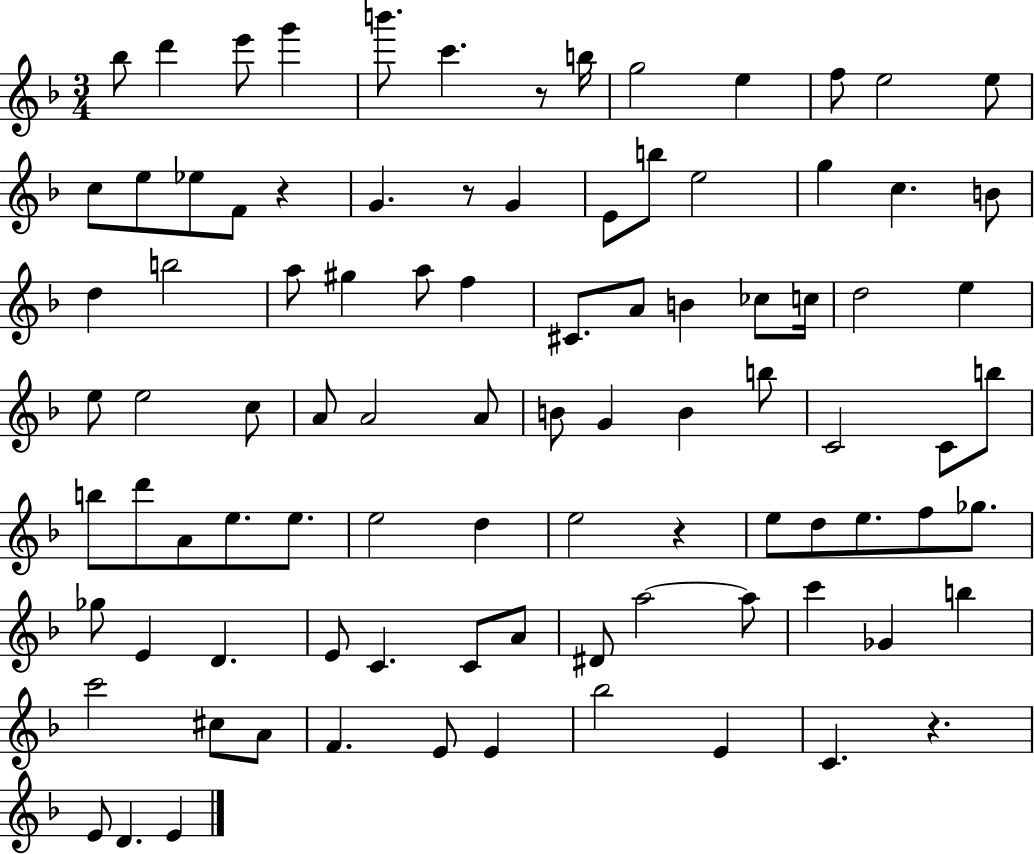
{
  \clef treble
  \numericTimeSignature
  \time 3/4
  \key f \major
  bes''8 d'''4 e'''8 g'''4 | b'''8. c'''4. r8 b''16 | g''2 e''4 | f''8 e''2 e''8 | \break c''8 e''8 ees''8 f'8 r4 | g'4. r8 g'4 | e'8 b''8 e''2 | g''4 c''4. b'8 | \break d''4 b''2 | a''8 gis''4 a''8 f''4 | cis'8. a'8 b'4 ces''8 c''16 | d''2 e''4 | \break e''8 e''2 c''8 | a'8 a'2 a'8 | b'8 g'4 b'4 b''8 | c'2 c'8 b''8 | \break b''8 d'''8 a'8 e''8. e''8. | e''2 d''4 | e''2 r4 | e''8 d''8 e''8. f''8 ges''8. | \break ges''8 e'4 d'4. | e'8 c'4. c'8 a'8 | dis'8 a''2~ a''8 | c'''4 ges'4 b''4 | \break c'''2 cis''8 a'8 | f'4. e'8 e'4 | bes''2 e'4 | c'4. r4. | \break e'8 d'4. e'4 | \bar "|."
}